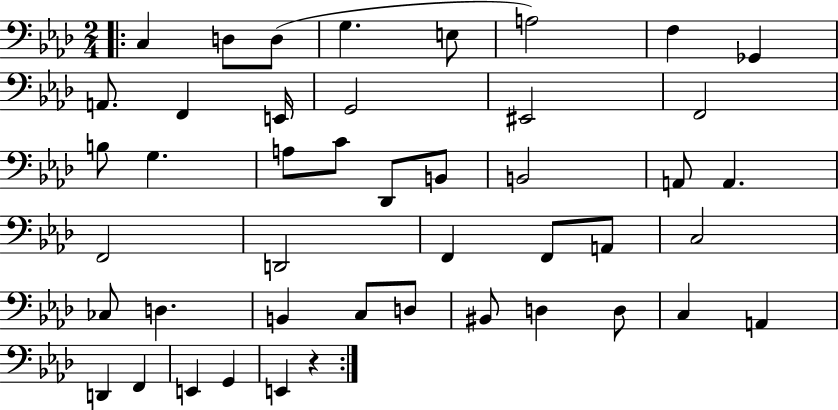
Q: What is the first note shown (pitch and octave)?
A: C3